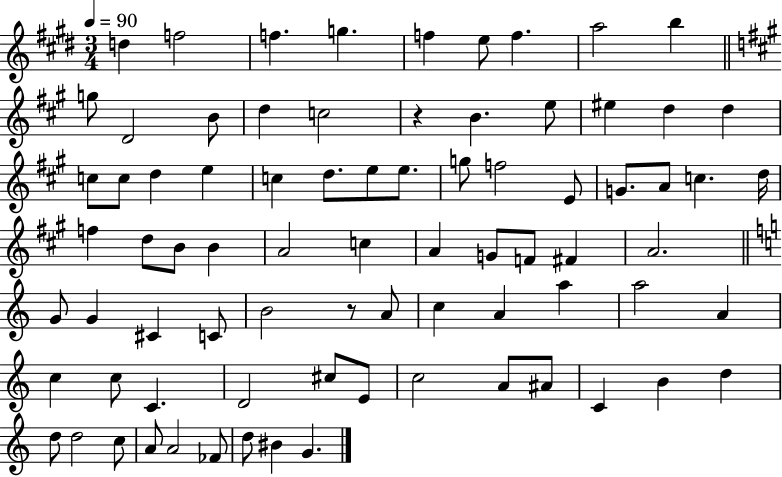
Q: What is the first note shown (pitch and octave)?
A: D5